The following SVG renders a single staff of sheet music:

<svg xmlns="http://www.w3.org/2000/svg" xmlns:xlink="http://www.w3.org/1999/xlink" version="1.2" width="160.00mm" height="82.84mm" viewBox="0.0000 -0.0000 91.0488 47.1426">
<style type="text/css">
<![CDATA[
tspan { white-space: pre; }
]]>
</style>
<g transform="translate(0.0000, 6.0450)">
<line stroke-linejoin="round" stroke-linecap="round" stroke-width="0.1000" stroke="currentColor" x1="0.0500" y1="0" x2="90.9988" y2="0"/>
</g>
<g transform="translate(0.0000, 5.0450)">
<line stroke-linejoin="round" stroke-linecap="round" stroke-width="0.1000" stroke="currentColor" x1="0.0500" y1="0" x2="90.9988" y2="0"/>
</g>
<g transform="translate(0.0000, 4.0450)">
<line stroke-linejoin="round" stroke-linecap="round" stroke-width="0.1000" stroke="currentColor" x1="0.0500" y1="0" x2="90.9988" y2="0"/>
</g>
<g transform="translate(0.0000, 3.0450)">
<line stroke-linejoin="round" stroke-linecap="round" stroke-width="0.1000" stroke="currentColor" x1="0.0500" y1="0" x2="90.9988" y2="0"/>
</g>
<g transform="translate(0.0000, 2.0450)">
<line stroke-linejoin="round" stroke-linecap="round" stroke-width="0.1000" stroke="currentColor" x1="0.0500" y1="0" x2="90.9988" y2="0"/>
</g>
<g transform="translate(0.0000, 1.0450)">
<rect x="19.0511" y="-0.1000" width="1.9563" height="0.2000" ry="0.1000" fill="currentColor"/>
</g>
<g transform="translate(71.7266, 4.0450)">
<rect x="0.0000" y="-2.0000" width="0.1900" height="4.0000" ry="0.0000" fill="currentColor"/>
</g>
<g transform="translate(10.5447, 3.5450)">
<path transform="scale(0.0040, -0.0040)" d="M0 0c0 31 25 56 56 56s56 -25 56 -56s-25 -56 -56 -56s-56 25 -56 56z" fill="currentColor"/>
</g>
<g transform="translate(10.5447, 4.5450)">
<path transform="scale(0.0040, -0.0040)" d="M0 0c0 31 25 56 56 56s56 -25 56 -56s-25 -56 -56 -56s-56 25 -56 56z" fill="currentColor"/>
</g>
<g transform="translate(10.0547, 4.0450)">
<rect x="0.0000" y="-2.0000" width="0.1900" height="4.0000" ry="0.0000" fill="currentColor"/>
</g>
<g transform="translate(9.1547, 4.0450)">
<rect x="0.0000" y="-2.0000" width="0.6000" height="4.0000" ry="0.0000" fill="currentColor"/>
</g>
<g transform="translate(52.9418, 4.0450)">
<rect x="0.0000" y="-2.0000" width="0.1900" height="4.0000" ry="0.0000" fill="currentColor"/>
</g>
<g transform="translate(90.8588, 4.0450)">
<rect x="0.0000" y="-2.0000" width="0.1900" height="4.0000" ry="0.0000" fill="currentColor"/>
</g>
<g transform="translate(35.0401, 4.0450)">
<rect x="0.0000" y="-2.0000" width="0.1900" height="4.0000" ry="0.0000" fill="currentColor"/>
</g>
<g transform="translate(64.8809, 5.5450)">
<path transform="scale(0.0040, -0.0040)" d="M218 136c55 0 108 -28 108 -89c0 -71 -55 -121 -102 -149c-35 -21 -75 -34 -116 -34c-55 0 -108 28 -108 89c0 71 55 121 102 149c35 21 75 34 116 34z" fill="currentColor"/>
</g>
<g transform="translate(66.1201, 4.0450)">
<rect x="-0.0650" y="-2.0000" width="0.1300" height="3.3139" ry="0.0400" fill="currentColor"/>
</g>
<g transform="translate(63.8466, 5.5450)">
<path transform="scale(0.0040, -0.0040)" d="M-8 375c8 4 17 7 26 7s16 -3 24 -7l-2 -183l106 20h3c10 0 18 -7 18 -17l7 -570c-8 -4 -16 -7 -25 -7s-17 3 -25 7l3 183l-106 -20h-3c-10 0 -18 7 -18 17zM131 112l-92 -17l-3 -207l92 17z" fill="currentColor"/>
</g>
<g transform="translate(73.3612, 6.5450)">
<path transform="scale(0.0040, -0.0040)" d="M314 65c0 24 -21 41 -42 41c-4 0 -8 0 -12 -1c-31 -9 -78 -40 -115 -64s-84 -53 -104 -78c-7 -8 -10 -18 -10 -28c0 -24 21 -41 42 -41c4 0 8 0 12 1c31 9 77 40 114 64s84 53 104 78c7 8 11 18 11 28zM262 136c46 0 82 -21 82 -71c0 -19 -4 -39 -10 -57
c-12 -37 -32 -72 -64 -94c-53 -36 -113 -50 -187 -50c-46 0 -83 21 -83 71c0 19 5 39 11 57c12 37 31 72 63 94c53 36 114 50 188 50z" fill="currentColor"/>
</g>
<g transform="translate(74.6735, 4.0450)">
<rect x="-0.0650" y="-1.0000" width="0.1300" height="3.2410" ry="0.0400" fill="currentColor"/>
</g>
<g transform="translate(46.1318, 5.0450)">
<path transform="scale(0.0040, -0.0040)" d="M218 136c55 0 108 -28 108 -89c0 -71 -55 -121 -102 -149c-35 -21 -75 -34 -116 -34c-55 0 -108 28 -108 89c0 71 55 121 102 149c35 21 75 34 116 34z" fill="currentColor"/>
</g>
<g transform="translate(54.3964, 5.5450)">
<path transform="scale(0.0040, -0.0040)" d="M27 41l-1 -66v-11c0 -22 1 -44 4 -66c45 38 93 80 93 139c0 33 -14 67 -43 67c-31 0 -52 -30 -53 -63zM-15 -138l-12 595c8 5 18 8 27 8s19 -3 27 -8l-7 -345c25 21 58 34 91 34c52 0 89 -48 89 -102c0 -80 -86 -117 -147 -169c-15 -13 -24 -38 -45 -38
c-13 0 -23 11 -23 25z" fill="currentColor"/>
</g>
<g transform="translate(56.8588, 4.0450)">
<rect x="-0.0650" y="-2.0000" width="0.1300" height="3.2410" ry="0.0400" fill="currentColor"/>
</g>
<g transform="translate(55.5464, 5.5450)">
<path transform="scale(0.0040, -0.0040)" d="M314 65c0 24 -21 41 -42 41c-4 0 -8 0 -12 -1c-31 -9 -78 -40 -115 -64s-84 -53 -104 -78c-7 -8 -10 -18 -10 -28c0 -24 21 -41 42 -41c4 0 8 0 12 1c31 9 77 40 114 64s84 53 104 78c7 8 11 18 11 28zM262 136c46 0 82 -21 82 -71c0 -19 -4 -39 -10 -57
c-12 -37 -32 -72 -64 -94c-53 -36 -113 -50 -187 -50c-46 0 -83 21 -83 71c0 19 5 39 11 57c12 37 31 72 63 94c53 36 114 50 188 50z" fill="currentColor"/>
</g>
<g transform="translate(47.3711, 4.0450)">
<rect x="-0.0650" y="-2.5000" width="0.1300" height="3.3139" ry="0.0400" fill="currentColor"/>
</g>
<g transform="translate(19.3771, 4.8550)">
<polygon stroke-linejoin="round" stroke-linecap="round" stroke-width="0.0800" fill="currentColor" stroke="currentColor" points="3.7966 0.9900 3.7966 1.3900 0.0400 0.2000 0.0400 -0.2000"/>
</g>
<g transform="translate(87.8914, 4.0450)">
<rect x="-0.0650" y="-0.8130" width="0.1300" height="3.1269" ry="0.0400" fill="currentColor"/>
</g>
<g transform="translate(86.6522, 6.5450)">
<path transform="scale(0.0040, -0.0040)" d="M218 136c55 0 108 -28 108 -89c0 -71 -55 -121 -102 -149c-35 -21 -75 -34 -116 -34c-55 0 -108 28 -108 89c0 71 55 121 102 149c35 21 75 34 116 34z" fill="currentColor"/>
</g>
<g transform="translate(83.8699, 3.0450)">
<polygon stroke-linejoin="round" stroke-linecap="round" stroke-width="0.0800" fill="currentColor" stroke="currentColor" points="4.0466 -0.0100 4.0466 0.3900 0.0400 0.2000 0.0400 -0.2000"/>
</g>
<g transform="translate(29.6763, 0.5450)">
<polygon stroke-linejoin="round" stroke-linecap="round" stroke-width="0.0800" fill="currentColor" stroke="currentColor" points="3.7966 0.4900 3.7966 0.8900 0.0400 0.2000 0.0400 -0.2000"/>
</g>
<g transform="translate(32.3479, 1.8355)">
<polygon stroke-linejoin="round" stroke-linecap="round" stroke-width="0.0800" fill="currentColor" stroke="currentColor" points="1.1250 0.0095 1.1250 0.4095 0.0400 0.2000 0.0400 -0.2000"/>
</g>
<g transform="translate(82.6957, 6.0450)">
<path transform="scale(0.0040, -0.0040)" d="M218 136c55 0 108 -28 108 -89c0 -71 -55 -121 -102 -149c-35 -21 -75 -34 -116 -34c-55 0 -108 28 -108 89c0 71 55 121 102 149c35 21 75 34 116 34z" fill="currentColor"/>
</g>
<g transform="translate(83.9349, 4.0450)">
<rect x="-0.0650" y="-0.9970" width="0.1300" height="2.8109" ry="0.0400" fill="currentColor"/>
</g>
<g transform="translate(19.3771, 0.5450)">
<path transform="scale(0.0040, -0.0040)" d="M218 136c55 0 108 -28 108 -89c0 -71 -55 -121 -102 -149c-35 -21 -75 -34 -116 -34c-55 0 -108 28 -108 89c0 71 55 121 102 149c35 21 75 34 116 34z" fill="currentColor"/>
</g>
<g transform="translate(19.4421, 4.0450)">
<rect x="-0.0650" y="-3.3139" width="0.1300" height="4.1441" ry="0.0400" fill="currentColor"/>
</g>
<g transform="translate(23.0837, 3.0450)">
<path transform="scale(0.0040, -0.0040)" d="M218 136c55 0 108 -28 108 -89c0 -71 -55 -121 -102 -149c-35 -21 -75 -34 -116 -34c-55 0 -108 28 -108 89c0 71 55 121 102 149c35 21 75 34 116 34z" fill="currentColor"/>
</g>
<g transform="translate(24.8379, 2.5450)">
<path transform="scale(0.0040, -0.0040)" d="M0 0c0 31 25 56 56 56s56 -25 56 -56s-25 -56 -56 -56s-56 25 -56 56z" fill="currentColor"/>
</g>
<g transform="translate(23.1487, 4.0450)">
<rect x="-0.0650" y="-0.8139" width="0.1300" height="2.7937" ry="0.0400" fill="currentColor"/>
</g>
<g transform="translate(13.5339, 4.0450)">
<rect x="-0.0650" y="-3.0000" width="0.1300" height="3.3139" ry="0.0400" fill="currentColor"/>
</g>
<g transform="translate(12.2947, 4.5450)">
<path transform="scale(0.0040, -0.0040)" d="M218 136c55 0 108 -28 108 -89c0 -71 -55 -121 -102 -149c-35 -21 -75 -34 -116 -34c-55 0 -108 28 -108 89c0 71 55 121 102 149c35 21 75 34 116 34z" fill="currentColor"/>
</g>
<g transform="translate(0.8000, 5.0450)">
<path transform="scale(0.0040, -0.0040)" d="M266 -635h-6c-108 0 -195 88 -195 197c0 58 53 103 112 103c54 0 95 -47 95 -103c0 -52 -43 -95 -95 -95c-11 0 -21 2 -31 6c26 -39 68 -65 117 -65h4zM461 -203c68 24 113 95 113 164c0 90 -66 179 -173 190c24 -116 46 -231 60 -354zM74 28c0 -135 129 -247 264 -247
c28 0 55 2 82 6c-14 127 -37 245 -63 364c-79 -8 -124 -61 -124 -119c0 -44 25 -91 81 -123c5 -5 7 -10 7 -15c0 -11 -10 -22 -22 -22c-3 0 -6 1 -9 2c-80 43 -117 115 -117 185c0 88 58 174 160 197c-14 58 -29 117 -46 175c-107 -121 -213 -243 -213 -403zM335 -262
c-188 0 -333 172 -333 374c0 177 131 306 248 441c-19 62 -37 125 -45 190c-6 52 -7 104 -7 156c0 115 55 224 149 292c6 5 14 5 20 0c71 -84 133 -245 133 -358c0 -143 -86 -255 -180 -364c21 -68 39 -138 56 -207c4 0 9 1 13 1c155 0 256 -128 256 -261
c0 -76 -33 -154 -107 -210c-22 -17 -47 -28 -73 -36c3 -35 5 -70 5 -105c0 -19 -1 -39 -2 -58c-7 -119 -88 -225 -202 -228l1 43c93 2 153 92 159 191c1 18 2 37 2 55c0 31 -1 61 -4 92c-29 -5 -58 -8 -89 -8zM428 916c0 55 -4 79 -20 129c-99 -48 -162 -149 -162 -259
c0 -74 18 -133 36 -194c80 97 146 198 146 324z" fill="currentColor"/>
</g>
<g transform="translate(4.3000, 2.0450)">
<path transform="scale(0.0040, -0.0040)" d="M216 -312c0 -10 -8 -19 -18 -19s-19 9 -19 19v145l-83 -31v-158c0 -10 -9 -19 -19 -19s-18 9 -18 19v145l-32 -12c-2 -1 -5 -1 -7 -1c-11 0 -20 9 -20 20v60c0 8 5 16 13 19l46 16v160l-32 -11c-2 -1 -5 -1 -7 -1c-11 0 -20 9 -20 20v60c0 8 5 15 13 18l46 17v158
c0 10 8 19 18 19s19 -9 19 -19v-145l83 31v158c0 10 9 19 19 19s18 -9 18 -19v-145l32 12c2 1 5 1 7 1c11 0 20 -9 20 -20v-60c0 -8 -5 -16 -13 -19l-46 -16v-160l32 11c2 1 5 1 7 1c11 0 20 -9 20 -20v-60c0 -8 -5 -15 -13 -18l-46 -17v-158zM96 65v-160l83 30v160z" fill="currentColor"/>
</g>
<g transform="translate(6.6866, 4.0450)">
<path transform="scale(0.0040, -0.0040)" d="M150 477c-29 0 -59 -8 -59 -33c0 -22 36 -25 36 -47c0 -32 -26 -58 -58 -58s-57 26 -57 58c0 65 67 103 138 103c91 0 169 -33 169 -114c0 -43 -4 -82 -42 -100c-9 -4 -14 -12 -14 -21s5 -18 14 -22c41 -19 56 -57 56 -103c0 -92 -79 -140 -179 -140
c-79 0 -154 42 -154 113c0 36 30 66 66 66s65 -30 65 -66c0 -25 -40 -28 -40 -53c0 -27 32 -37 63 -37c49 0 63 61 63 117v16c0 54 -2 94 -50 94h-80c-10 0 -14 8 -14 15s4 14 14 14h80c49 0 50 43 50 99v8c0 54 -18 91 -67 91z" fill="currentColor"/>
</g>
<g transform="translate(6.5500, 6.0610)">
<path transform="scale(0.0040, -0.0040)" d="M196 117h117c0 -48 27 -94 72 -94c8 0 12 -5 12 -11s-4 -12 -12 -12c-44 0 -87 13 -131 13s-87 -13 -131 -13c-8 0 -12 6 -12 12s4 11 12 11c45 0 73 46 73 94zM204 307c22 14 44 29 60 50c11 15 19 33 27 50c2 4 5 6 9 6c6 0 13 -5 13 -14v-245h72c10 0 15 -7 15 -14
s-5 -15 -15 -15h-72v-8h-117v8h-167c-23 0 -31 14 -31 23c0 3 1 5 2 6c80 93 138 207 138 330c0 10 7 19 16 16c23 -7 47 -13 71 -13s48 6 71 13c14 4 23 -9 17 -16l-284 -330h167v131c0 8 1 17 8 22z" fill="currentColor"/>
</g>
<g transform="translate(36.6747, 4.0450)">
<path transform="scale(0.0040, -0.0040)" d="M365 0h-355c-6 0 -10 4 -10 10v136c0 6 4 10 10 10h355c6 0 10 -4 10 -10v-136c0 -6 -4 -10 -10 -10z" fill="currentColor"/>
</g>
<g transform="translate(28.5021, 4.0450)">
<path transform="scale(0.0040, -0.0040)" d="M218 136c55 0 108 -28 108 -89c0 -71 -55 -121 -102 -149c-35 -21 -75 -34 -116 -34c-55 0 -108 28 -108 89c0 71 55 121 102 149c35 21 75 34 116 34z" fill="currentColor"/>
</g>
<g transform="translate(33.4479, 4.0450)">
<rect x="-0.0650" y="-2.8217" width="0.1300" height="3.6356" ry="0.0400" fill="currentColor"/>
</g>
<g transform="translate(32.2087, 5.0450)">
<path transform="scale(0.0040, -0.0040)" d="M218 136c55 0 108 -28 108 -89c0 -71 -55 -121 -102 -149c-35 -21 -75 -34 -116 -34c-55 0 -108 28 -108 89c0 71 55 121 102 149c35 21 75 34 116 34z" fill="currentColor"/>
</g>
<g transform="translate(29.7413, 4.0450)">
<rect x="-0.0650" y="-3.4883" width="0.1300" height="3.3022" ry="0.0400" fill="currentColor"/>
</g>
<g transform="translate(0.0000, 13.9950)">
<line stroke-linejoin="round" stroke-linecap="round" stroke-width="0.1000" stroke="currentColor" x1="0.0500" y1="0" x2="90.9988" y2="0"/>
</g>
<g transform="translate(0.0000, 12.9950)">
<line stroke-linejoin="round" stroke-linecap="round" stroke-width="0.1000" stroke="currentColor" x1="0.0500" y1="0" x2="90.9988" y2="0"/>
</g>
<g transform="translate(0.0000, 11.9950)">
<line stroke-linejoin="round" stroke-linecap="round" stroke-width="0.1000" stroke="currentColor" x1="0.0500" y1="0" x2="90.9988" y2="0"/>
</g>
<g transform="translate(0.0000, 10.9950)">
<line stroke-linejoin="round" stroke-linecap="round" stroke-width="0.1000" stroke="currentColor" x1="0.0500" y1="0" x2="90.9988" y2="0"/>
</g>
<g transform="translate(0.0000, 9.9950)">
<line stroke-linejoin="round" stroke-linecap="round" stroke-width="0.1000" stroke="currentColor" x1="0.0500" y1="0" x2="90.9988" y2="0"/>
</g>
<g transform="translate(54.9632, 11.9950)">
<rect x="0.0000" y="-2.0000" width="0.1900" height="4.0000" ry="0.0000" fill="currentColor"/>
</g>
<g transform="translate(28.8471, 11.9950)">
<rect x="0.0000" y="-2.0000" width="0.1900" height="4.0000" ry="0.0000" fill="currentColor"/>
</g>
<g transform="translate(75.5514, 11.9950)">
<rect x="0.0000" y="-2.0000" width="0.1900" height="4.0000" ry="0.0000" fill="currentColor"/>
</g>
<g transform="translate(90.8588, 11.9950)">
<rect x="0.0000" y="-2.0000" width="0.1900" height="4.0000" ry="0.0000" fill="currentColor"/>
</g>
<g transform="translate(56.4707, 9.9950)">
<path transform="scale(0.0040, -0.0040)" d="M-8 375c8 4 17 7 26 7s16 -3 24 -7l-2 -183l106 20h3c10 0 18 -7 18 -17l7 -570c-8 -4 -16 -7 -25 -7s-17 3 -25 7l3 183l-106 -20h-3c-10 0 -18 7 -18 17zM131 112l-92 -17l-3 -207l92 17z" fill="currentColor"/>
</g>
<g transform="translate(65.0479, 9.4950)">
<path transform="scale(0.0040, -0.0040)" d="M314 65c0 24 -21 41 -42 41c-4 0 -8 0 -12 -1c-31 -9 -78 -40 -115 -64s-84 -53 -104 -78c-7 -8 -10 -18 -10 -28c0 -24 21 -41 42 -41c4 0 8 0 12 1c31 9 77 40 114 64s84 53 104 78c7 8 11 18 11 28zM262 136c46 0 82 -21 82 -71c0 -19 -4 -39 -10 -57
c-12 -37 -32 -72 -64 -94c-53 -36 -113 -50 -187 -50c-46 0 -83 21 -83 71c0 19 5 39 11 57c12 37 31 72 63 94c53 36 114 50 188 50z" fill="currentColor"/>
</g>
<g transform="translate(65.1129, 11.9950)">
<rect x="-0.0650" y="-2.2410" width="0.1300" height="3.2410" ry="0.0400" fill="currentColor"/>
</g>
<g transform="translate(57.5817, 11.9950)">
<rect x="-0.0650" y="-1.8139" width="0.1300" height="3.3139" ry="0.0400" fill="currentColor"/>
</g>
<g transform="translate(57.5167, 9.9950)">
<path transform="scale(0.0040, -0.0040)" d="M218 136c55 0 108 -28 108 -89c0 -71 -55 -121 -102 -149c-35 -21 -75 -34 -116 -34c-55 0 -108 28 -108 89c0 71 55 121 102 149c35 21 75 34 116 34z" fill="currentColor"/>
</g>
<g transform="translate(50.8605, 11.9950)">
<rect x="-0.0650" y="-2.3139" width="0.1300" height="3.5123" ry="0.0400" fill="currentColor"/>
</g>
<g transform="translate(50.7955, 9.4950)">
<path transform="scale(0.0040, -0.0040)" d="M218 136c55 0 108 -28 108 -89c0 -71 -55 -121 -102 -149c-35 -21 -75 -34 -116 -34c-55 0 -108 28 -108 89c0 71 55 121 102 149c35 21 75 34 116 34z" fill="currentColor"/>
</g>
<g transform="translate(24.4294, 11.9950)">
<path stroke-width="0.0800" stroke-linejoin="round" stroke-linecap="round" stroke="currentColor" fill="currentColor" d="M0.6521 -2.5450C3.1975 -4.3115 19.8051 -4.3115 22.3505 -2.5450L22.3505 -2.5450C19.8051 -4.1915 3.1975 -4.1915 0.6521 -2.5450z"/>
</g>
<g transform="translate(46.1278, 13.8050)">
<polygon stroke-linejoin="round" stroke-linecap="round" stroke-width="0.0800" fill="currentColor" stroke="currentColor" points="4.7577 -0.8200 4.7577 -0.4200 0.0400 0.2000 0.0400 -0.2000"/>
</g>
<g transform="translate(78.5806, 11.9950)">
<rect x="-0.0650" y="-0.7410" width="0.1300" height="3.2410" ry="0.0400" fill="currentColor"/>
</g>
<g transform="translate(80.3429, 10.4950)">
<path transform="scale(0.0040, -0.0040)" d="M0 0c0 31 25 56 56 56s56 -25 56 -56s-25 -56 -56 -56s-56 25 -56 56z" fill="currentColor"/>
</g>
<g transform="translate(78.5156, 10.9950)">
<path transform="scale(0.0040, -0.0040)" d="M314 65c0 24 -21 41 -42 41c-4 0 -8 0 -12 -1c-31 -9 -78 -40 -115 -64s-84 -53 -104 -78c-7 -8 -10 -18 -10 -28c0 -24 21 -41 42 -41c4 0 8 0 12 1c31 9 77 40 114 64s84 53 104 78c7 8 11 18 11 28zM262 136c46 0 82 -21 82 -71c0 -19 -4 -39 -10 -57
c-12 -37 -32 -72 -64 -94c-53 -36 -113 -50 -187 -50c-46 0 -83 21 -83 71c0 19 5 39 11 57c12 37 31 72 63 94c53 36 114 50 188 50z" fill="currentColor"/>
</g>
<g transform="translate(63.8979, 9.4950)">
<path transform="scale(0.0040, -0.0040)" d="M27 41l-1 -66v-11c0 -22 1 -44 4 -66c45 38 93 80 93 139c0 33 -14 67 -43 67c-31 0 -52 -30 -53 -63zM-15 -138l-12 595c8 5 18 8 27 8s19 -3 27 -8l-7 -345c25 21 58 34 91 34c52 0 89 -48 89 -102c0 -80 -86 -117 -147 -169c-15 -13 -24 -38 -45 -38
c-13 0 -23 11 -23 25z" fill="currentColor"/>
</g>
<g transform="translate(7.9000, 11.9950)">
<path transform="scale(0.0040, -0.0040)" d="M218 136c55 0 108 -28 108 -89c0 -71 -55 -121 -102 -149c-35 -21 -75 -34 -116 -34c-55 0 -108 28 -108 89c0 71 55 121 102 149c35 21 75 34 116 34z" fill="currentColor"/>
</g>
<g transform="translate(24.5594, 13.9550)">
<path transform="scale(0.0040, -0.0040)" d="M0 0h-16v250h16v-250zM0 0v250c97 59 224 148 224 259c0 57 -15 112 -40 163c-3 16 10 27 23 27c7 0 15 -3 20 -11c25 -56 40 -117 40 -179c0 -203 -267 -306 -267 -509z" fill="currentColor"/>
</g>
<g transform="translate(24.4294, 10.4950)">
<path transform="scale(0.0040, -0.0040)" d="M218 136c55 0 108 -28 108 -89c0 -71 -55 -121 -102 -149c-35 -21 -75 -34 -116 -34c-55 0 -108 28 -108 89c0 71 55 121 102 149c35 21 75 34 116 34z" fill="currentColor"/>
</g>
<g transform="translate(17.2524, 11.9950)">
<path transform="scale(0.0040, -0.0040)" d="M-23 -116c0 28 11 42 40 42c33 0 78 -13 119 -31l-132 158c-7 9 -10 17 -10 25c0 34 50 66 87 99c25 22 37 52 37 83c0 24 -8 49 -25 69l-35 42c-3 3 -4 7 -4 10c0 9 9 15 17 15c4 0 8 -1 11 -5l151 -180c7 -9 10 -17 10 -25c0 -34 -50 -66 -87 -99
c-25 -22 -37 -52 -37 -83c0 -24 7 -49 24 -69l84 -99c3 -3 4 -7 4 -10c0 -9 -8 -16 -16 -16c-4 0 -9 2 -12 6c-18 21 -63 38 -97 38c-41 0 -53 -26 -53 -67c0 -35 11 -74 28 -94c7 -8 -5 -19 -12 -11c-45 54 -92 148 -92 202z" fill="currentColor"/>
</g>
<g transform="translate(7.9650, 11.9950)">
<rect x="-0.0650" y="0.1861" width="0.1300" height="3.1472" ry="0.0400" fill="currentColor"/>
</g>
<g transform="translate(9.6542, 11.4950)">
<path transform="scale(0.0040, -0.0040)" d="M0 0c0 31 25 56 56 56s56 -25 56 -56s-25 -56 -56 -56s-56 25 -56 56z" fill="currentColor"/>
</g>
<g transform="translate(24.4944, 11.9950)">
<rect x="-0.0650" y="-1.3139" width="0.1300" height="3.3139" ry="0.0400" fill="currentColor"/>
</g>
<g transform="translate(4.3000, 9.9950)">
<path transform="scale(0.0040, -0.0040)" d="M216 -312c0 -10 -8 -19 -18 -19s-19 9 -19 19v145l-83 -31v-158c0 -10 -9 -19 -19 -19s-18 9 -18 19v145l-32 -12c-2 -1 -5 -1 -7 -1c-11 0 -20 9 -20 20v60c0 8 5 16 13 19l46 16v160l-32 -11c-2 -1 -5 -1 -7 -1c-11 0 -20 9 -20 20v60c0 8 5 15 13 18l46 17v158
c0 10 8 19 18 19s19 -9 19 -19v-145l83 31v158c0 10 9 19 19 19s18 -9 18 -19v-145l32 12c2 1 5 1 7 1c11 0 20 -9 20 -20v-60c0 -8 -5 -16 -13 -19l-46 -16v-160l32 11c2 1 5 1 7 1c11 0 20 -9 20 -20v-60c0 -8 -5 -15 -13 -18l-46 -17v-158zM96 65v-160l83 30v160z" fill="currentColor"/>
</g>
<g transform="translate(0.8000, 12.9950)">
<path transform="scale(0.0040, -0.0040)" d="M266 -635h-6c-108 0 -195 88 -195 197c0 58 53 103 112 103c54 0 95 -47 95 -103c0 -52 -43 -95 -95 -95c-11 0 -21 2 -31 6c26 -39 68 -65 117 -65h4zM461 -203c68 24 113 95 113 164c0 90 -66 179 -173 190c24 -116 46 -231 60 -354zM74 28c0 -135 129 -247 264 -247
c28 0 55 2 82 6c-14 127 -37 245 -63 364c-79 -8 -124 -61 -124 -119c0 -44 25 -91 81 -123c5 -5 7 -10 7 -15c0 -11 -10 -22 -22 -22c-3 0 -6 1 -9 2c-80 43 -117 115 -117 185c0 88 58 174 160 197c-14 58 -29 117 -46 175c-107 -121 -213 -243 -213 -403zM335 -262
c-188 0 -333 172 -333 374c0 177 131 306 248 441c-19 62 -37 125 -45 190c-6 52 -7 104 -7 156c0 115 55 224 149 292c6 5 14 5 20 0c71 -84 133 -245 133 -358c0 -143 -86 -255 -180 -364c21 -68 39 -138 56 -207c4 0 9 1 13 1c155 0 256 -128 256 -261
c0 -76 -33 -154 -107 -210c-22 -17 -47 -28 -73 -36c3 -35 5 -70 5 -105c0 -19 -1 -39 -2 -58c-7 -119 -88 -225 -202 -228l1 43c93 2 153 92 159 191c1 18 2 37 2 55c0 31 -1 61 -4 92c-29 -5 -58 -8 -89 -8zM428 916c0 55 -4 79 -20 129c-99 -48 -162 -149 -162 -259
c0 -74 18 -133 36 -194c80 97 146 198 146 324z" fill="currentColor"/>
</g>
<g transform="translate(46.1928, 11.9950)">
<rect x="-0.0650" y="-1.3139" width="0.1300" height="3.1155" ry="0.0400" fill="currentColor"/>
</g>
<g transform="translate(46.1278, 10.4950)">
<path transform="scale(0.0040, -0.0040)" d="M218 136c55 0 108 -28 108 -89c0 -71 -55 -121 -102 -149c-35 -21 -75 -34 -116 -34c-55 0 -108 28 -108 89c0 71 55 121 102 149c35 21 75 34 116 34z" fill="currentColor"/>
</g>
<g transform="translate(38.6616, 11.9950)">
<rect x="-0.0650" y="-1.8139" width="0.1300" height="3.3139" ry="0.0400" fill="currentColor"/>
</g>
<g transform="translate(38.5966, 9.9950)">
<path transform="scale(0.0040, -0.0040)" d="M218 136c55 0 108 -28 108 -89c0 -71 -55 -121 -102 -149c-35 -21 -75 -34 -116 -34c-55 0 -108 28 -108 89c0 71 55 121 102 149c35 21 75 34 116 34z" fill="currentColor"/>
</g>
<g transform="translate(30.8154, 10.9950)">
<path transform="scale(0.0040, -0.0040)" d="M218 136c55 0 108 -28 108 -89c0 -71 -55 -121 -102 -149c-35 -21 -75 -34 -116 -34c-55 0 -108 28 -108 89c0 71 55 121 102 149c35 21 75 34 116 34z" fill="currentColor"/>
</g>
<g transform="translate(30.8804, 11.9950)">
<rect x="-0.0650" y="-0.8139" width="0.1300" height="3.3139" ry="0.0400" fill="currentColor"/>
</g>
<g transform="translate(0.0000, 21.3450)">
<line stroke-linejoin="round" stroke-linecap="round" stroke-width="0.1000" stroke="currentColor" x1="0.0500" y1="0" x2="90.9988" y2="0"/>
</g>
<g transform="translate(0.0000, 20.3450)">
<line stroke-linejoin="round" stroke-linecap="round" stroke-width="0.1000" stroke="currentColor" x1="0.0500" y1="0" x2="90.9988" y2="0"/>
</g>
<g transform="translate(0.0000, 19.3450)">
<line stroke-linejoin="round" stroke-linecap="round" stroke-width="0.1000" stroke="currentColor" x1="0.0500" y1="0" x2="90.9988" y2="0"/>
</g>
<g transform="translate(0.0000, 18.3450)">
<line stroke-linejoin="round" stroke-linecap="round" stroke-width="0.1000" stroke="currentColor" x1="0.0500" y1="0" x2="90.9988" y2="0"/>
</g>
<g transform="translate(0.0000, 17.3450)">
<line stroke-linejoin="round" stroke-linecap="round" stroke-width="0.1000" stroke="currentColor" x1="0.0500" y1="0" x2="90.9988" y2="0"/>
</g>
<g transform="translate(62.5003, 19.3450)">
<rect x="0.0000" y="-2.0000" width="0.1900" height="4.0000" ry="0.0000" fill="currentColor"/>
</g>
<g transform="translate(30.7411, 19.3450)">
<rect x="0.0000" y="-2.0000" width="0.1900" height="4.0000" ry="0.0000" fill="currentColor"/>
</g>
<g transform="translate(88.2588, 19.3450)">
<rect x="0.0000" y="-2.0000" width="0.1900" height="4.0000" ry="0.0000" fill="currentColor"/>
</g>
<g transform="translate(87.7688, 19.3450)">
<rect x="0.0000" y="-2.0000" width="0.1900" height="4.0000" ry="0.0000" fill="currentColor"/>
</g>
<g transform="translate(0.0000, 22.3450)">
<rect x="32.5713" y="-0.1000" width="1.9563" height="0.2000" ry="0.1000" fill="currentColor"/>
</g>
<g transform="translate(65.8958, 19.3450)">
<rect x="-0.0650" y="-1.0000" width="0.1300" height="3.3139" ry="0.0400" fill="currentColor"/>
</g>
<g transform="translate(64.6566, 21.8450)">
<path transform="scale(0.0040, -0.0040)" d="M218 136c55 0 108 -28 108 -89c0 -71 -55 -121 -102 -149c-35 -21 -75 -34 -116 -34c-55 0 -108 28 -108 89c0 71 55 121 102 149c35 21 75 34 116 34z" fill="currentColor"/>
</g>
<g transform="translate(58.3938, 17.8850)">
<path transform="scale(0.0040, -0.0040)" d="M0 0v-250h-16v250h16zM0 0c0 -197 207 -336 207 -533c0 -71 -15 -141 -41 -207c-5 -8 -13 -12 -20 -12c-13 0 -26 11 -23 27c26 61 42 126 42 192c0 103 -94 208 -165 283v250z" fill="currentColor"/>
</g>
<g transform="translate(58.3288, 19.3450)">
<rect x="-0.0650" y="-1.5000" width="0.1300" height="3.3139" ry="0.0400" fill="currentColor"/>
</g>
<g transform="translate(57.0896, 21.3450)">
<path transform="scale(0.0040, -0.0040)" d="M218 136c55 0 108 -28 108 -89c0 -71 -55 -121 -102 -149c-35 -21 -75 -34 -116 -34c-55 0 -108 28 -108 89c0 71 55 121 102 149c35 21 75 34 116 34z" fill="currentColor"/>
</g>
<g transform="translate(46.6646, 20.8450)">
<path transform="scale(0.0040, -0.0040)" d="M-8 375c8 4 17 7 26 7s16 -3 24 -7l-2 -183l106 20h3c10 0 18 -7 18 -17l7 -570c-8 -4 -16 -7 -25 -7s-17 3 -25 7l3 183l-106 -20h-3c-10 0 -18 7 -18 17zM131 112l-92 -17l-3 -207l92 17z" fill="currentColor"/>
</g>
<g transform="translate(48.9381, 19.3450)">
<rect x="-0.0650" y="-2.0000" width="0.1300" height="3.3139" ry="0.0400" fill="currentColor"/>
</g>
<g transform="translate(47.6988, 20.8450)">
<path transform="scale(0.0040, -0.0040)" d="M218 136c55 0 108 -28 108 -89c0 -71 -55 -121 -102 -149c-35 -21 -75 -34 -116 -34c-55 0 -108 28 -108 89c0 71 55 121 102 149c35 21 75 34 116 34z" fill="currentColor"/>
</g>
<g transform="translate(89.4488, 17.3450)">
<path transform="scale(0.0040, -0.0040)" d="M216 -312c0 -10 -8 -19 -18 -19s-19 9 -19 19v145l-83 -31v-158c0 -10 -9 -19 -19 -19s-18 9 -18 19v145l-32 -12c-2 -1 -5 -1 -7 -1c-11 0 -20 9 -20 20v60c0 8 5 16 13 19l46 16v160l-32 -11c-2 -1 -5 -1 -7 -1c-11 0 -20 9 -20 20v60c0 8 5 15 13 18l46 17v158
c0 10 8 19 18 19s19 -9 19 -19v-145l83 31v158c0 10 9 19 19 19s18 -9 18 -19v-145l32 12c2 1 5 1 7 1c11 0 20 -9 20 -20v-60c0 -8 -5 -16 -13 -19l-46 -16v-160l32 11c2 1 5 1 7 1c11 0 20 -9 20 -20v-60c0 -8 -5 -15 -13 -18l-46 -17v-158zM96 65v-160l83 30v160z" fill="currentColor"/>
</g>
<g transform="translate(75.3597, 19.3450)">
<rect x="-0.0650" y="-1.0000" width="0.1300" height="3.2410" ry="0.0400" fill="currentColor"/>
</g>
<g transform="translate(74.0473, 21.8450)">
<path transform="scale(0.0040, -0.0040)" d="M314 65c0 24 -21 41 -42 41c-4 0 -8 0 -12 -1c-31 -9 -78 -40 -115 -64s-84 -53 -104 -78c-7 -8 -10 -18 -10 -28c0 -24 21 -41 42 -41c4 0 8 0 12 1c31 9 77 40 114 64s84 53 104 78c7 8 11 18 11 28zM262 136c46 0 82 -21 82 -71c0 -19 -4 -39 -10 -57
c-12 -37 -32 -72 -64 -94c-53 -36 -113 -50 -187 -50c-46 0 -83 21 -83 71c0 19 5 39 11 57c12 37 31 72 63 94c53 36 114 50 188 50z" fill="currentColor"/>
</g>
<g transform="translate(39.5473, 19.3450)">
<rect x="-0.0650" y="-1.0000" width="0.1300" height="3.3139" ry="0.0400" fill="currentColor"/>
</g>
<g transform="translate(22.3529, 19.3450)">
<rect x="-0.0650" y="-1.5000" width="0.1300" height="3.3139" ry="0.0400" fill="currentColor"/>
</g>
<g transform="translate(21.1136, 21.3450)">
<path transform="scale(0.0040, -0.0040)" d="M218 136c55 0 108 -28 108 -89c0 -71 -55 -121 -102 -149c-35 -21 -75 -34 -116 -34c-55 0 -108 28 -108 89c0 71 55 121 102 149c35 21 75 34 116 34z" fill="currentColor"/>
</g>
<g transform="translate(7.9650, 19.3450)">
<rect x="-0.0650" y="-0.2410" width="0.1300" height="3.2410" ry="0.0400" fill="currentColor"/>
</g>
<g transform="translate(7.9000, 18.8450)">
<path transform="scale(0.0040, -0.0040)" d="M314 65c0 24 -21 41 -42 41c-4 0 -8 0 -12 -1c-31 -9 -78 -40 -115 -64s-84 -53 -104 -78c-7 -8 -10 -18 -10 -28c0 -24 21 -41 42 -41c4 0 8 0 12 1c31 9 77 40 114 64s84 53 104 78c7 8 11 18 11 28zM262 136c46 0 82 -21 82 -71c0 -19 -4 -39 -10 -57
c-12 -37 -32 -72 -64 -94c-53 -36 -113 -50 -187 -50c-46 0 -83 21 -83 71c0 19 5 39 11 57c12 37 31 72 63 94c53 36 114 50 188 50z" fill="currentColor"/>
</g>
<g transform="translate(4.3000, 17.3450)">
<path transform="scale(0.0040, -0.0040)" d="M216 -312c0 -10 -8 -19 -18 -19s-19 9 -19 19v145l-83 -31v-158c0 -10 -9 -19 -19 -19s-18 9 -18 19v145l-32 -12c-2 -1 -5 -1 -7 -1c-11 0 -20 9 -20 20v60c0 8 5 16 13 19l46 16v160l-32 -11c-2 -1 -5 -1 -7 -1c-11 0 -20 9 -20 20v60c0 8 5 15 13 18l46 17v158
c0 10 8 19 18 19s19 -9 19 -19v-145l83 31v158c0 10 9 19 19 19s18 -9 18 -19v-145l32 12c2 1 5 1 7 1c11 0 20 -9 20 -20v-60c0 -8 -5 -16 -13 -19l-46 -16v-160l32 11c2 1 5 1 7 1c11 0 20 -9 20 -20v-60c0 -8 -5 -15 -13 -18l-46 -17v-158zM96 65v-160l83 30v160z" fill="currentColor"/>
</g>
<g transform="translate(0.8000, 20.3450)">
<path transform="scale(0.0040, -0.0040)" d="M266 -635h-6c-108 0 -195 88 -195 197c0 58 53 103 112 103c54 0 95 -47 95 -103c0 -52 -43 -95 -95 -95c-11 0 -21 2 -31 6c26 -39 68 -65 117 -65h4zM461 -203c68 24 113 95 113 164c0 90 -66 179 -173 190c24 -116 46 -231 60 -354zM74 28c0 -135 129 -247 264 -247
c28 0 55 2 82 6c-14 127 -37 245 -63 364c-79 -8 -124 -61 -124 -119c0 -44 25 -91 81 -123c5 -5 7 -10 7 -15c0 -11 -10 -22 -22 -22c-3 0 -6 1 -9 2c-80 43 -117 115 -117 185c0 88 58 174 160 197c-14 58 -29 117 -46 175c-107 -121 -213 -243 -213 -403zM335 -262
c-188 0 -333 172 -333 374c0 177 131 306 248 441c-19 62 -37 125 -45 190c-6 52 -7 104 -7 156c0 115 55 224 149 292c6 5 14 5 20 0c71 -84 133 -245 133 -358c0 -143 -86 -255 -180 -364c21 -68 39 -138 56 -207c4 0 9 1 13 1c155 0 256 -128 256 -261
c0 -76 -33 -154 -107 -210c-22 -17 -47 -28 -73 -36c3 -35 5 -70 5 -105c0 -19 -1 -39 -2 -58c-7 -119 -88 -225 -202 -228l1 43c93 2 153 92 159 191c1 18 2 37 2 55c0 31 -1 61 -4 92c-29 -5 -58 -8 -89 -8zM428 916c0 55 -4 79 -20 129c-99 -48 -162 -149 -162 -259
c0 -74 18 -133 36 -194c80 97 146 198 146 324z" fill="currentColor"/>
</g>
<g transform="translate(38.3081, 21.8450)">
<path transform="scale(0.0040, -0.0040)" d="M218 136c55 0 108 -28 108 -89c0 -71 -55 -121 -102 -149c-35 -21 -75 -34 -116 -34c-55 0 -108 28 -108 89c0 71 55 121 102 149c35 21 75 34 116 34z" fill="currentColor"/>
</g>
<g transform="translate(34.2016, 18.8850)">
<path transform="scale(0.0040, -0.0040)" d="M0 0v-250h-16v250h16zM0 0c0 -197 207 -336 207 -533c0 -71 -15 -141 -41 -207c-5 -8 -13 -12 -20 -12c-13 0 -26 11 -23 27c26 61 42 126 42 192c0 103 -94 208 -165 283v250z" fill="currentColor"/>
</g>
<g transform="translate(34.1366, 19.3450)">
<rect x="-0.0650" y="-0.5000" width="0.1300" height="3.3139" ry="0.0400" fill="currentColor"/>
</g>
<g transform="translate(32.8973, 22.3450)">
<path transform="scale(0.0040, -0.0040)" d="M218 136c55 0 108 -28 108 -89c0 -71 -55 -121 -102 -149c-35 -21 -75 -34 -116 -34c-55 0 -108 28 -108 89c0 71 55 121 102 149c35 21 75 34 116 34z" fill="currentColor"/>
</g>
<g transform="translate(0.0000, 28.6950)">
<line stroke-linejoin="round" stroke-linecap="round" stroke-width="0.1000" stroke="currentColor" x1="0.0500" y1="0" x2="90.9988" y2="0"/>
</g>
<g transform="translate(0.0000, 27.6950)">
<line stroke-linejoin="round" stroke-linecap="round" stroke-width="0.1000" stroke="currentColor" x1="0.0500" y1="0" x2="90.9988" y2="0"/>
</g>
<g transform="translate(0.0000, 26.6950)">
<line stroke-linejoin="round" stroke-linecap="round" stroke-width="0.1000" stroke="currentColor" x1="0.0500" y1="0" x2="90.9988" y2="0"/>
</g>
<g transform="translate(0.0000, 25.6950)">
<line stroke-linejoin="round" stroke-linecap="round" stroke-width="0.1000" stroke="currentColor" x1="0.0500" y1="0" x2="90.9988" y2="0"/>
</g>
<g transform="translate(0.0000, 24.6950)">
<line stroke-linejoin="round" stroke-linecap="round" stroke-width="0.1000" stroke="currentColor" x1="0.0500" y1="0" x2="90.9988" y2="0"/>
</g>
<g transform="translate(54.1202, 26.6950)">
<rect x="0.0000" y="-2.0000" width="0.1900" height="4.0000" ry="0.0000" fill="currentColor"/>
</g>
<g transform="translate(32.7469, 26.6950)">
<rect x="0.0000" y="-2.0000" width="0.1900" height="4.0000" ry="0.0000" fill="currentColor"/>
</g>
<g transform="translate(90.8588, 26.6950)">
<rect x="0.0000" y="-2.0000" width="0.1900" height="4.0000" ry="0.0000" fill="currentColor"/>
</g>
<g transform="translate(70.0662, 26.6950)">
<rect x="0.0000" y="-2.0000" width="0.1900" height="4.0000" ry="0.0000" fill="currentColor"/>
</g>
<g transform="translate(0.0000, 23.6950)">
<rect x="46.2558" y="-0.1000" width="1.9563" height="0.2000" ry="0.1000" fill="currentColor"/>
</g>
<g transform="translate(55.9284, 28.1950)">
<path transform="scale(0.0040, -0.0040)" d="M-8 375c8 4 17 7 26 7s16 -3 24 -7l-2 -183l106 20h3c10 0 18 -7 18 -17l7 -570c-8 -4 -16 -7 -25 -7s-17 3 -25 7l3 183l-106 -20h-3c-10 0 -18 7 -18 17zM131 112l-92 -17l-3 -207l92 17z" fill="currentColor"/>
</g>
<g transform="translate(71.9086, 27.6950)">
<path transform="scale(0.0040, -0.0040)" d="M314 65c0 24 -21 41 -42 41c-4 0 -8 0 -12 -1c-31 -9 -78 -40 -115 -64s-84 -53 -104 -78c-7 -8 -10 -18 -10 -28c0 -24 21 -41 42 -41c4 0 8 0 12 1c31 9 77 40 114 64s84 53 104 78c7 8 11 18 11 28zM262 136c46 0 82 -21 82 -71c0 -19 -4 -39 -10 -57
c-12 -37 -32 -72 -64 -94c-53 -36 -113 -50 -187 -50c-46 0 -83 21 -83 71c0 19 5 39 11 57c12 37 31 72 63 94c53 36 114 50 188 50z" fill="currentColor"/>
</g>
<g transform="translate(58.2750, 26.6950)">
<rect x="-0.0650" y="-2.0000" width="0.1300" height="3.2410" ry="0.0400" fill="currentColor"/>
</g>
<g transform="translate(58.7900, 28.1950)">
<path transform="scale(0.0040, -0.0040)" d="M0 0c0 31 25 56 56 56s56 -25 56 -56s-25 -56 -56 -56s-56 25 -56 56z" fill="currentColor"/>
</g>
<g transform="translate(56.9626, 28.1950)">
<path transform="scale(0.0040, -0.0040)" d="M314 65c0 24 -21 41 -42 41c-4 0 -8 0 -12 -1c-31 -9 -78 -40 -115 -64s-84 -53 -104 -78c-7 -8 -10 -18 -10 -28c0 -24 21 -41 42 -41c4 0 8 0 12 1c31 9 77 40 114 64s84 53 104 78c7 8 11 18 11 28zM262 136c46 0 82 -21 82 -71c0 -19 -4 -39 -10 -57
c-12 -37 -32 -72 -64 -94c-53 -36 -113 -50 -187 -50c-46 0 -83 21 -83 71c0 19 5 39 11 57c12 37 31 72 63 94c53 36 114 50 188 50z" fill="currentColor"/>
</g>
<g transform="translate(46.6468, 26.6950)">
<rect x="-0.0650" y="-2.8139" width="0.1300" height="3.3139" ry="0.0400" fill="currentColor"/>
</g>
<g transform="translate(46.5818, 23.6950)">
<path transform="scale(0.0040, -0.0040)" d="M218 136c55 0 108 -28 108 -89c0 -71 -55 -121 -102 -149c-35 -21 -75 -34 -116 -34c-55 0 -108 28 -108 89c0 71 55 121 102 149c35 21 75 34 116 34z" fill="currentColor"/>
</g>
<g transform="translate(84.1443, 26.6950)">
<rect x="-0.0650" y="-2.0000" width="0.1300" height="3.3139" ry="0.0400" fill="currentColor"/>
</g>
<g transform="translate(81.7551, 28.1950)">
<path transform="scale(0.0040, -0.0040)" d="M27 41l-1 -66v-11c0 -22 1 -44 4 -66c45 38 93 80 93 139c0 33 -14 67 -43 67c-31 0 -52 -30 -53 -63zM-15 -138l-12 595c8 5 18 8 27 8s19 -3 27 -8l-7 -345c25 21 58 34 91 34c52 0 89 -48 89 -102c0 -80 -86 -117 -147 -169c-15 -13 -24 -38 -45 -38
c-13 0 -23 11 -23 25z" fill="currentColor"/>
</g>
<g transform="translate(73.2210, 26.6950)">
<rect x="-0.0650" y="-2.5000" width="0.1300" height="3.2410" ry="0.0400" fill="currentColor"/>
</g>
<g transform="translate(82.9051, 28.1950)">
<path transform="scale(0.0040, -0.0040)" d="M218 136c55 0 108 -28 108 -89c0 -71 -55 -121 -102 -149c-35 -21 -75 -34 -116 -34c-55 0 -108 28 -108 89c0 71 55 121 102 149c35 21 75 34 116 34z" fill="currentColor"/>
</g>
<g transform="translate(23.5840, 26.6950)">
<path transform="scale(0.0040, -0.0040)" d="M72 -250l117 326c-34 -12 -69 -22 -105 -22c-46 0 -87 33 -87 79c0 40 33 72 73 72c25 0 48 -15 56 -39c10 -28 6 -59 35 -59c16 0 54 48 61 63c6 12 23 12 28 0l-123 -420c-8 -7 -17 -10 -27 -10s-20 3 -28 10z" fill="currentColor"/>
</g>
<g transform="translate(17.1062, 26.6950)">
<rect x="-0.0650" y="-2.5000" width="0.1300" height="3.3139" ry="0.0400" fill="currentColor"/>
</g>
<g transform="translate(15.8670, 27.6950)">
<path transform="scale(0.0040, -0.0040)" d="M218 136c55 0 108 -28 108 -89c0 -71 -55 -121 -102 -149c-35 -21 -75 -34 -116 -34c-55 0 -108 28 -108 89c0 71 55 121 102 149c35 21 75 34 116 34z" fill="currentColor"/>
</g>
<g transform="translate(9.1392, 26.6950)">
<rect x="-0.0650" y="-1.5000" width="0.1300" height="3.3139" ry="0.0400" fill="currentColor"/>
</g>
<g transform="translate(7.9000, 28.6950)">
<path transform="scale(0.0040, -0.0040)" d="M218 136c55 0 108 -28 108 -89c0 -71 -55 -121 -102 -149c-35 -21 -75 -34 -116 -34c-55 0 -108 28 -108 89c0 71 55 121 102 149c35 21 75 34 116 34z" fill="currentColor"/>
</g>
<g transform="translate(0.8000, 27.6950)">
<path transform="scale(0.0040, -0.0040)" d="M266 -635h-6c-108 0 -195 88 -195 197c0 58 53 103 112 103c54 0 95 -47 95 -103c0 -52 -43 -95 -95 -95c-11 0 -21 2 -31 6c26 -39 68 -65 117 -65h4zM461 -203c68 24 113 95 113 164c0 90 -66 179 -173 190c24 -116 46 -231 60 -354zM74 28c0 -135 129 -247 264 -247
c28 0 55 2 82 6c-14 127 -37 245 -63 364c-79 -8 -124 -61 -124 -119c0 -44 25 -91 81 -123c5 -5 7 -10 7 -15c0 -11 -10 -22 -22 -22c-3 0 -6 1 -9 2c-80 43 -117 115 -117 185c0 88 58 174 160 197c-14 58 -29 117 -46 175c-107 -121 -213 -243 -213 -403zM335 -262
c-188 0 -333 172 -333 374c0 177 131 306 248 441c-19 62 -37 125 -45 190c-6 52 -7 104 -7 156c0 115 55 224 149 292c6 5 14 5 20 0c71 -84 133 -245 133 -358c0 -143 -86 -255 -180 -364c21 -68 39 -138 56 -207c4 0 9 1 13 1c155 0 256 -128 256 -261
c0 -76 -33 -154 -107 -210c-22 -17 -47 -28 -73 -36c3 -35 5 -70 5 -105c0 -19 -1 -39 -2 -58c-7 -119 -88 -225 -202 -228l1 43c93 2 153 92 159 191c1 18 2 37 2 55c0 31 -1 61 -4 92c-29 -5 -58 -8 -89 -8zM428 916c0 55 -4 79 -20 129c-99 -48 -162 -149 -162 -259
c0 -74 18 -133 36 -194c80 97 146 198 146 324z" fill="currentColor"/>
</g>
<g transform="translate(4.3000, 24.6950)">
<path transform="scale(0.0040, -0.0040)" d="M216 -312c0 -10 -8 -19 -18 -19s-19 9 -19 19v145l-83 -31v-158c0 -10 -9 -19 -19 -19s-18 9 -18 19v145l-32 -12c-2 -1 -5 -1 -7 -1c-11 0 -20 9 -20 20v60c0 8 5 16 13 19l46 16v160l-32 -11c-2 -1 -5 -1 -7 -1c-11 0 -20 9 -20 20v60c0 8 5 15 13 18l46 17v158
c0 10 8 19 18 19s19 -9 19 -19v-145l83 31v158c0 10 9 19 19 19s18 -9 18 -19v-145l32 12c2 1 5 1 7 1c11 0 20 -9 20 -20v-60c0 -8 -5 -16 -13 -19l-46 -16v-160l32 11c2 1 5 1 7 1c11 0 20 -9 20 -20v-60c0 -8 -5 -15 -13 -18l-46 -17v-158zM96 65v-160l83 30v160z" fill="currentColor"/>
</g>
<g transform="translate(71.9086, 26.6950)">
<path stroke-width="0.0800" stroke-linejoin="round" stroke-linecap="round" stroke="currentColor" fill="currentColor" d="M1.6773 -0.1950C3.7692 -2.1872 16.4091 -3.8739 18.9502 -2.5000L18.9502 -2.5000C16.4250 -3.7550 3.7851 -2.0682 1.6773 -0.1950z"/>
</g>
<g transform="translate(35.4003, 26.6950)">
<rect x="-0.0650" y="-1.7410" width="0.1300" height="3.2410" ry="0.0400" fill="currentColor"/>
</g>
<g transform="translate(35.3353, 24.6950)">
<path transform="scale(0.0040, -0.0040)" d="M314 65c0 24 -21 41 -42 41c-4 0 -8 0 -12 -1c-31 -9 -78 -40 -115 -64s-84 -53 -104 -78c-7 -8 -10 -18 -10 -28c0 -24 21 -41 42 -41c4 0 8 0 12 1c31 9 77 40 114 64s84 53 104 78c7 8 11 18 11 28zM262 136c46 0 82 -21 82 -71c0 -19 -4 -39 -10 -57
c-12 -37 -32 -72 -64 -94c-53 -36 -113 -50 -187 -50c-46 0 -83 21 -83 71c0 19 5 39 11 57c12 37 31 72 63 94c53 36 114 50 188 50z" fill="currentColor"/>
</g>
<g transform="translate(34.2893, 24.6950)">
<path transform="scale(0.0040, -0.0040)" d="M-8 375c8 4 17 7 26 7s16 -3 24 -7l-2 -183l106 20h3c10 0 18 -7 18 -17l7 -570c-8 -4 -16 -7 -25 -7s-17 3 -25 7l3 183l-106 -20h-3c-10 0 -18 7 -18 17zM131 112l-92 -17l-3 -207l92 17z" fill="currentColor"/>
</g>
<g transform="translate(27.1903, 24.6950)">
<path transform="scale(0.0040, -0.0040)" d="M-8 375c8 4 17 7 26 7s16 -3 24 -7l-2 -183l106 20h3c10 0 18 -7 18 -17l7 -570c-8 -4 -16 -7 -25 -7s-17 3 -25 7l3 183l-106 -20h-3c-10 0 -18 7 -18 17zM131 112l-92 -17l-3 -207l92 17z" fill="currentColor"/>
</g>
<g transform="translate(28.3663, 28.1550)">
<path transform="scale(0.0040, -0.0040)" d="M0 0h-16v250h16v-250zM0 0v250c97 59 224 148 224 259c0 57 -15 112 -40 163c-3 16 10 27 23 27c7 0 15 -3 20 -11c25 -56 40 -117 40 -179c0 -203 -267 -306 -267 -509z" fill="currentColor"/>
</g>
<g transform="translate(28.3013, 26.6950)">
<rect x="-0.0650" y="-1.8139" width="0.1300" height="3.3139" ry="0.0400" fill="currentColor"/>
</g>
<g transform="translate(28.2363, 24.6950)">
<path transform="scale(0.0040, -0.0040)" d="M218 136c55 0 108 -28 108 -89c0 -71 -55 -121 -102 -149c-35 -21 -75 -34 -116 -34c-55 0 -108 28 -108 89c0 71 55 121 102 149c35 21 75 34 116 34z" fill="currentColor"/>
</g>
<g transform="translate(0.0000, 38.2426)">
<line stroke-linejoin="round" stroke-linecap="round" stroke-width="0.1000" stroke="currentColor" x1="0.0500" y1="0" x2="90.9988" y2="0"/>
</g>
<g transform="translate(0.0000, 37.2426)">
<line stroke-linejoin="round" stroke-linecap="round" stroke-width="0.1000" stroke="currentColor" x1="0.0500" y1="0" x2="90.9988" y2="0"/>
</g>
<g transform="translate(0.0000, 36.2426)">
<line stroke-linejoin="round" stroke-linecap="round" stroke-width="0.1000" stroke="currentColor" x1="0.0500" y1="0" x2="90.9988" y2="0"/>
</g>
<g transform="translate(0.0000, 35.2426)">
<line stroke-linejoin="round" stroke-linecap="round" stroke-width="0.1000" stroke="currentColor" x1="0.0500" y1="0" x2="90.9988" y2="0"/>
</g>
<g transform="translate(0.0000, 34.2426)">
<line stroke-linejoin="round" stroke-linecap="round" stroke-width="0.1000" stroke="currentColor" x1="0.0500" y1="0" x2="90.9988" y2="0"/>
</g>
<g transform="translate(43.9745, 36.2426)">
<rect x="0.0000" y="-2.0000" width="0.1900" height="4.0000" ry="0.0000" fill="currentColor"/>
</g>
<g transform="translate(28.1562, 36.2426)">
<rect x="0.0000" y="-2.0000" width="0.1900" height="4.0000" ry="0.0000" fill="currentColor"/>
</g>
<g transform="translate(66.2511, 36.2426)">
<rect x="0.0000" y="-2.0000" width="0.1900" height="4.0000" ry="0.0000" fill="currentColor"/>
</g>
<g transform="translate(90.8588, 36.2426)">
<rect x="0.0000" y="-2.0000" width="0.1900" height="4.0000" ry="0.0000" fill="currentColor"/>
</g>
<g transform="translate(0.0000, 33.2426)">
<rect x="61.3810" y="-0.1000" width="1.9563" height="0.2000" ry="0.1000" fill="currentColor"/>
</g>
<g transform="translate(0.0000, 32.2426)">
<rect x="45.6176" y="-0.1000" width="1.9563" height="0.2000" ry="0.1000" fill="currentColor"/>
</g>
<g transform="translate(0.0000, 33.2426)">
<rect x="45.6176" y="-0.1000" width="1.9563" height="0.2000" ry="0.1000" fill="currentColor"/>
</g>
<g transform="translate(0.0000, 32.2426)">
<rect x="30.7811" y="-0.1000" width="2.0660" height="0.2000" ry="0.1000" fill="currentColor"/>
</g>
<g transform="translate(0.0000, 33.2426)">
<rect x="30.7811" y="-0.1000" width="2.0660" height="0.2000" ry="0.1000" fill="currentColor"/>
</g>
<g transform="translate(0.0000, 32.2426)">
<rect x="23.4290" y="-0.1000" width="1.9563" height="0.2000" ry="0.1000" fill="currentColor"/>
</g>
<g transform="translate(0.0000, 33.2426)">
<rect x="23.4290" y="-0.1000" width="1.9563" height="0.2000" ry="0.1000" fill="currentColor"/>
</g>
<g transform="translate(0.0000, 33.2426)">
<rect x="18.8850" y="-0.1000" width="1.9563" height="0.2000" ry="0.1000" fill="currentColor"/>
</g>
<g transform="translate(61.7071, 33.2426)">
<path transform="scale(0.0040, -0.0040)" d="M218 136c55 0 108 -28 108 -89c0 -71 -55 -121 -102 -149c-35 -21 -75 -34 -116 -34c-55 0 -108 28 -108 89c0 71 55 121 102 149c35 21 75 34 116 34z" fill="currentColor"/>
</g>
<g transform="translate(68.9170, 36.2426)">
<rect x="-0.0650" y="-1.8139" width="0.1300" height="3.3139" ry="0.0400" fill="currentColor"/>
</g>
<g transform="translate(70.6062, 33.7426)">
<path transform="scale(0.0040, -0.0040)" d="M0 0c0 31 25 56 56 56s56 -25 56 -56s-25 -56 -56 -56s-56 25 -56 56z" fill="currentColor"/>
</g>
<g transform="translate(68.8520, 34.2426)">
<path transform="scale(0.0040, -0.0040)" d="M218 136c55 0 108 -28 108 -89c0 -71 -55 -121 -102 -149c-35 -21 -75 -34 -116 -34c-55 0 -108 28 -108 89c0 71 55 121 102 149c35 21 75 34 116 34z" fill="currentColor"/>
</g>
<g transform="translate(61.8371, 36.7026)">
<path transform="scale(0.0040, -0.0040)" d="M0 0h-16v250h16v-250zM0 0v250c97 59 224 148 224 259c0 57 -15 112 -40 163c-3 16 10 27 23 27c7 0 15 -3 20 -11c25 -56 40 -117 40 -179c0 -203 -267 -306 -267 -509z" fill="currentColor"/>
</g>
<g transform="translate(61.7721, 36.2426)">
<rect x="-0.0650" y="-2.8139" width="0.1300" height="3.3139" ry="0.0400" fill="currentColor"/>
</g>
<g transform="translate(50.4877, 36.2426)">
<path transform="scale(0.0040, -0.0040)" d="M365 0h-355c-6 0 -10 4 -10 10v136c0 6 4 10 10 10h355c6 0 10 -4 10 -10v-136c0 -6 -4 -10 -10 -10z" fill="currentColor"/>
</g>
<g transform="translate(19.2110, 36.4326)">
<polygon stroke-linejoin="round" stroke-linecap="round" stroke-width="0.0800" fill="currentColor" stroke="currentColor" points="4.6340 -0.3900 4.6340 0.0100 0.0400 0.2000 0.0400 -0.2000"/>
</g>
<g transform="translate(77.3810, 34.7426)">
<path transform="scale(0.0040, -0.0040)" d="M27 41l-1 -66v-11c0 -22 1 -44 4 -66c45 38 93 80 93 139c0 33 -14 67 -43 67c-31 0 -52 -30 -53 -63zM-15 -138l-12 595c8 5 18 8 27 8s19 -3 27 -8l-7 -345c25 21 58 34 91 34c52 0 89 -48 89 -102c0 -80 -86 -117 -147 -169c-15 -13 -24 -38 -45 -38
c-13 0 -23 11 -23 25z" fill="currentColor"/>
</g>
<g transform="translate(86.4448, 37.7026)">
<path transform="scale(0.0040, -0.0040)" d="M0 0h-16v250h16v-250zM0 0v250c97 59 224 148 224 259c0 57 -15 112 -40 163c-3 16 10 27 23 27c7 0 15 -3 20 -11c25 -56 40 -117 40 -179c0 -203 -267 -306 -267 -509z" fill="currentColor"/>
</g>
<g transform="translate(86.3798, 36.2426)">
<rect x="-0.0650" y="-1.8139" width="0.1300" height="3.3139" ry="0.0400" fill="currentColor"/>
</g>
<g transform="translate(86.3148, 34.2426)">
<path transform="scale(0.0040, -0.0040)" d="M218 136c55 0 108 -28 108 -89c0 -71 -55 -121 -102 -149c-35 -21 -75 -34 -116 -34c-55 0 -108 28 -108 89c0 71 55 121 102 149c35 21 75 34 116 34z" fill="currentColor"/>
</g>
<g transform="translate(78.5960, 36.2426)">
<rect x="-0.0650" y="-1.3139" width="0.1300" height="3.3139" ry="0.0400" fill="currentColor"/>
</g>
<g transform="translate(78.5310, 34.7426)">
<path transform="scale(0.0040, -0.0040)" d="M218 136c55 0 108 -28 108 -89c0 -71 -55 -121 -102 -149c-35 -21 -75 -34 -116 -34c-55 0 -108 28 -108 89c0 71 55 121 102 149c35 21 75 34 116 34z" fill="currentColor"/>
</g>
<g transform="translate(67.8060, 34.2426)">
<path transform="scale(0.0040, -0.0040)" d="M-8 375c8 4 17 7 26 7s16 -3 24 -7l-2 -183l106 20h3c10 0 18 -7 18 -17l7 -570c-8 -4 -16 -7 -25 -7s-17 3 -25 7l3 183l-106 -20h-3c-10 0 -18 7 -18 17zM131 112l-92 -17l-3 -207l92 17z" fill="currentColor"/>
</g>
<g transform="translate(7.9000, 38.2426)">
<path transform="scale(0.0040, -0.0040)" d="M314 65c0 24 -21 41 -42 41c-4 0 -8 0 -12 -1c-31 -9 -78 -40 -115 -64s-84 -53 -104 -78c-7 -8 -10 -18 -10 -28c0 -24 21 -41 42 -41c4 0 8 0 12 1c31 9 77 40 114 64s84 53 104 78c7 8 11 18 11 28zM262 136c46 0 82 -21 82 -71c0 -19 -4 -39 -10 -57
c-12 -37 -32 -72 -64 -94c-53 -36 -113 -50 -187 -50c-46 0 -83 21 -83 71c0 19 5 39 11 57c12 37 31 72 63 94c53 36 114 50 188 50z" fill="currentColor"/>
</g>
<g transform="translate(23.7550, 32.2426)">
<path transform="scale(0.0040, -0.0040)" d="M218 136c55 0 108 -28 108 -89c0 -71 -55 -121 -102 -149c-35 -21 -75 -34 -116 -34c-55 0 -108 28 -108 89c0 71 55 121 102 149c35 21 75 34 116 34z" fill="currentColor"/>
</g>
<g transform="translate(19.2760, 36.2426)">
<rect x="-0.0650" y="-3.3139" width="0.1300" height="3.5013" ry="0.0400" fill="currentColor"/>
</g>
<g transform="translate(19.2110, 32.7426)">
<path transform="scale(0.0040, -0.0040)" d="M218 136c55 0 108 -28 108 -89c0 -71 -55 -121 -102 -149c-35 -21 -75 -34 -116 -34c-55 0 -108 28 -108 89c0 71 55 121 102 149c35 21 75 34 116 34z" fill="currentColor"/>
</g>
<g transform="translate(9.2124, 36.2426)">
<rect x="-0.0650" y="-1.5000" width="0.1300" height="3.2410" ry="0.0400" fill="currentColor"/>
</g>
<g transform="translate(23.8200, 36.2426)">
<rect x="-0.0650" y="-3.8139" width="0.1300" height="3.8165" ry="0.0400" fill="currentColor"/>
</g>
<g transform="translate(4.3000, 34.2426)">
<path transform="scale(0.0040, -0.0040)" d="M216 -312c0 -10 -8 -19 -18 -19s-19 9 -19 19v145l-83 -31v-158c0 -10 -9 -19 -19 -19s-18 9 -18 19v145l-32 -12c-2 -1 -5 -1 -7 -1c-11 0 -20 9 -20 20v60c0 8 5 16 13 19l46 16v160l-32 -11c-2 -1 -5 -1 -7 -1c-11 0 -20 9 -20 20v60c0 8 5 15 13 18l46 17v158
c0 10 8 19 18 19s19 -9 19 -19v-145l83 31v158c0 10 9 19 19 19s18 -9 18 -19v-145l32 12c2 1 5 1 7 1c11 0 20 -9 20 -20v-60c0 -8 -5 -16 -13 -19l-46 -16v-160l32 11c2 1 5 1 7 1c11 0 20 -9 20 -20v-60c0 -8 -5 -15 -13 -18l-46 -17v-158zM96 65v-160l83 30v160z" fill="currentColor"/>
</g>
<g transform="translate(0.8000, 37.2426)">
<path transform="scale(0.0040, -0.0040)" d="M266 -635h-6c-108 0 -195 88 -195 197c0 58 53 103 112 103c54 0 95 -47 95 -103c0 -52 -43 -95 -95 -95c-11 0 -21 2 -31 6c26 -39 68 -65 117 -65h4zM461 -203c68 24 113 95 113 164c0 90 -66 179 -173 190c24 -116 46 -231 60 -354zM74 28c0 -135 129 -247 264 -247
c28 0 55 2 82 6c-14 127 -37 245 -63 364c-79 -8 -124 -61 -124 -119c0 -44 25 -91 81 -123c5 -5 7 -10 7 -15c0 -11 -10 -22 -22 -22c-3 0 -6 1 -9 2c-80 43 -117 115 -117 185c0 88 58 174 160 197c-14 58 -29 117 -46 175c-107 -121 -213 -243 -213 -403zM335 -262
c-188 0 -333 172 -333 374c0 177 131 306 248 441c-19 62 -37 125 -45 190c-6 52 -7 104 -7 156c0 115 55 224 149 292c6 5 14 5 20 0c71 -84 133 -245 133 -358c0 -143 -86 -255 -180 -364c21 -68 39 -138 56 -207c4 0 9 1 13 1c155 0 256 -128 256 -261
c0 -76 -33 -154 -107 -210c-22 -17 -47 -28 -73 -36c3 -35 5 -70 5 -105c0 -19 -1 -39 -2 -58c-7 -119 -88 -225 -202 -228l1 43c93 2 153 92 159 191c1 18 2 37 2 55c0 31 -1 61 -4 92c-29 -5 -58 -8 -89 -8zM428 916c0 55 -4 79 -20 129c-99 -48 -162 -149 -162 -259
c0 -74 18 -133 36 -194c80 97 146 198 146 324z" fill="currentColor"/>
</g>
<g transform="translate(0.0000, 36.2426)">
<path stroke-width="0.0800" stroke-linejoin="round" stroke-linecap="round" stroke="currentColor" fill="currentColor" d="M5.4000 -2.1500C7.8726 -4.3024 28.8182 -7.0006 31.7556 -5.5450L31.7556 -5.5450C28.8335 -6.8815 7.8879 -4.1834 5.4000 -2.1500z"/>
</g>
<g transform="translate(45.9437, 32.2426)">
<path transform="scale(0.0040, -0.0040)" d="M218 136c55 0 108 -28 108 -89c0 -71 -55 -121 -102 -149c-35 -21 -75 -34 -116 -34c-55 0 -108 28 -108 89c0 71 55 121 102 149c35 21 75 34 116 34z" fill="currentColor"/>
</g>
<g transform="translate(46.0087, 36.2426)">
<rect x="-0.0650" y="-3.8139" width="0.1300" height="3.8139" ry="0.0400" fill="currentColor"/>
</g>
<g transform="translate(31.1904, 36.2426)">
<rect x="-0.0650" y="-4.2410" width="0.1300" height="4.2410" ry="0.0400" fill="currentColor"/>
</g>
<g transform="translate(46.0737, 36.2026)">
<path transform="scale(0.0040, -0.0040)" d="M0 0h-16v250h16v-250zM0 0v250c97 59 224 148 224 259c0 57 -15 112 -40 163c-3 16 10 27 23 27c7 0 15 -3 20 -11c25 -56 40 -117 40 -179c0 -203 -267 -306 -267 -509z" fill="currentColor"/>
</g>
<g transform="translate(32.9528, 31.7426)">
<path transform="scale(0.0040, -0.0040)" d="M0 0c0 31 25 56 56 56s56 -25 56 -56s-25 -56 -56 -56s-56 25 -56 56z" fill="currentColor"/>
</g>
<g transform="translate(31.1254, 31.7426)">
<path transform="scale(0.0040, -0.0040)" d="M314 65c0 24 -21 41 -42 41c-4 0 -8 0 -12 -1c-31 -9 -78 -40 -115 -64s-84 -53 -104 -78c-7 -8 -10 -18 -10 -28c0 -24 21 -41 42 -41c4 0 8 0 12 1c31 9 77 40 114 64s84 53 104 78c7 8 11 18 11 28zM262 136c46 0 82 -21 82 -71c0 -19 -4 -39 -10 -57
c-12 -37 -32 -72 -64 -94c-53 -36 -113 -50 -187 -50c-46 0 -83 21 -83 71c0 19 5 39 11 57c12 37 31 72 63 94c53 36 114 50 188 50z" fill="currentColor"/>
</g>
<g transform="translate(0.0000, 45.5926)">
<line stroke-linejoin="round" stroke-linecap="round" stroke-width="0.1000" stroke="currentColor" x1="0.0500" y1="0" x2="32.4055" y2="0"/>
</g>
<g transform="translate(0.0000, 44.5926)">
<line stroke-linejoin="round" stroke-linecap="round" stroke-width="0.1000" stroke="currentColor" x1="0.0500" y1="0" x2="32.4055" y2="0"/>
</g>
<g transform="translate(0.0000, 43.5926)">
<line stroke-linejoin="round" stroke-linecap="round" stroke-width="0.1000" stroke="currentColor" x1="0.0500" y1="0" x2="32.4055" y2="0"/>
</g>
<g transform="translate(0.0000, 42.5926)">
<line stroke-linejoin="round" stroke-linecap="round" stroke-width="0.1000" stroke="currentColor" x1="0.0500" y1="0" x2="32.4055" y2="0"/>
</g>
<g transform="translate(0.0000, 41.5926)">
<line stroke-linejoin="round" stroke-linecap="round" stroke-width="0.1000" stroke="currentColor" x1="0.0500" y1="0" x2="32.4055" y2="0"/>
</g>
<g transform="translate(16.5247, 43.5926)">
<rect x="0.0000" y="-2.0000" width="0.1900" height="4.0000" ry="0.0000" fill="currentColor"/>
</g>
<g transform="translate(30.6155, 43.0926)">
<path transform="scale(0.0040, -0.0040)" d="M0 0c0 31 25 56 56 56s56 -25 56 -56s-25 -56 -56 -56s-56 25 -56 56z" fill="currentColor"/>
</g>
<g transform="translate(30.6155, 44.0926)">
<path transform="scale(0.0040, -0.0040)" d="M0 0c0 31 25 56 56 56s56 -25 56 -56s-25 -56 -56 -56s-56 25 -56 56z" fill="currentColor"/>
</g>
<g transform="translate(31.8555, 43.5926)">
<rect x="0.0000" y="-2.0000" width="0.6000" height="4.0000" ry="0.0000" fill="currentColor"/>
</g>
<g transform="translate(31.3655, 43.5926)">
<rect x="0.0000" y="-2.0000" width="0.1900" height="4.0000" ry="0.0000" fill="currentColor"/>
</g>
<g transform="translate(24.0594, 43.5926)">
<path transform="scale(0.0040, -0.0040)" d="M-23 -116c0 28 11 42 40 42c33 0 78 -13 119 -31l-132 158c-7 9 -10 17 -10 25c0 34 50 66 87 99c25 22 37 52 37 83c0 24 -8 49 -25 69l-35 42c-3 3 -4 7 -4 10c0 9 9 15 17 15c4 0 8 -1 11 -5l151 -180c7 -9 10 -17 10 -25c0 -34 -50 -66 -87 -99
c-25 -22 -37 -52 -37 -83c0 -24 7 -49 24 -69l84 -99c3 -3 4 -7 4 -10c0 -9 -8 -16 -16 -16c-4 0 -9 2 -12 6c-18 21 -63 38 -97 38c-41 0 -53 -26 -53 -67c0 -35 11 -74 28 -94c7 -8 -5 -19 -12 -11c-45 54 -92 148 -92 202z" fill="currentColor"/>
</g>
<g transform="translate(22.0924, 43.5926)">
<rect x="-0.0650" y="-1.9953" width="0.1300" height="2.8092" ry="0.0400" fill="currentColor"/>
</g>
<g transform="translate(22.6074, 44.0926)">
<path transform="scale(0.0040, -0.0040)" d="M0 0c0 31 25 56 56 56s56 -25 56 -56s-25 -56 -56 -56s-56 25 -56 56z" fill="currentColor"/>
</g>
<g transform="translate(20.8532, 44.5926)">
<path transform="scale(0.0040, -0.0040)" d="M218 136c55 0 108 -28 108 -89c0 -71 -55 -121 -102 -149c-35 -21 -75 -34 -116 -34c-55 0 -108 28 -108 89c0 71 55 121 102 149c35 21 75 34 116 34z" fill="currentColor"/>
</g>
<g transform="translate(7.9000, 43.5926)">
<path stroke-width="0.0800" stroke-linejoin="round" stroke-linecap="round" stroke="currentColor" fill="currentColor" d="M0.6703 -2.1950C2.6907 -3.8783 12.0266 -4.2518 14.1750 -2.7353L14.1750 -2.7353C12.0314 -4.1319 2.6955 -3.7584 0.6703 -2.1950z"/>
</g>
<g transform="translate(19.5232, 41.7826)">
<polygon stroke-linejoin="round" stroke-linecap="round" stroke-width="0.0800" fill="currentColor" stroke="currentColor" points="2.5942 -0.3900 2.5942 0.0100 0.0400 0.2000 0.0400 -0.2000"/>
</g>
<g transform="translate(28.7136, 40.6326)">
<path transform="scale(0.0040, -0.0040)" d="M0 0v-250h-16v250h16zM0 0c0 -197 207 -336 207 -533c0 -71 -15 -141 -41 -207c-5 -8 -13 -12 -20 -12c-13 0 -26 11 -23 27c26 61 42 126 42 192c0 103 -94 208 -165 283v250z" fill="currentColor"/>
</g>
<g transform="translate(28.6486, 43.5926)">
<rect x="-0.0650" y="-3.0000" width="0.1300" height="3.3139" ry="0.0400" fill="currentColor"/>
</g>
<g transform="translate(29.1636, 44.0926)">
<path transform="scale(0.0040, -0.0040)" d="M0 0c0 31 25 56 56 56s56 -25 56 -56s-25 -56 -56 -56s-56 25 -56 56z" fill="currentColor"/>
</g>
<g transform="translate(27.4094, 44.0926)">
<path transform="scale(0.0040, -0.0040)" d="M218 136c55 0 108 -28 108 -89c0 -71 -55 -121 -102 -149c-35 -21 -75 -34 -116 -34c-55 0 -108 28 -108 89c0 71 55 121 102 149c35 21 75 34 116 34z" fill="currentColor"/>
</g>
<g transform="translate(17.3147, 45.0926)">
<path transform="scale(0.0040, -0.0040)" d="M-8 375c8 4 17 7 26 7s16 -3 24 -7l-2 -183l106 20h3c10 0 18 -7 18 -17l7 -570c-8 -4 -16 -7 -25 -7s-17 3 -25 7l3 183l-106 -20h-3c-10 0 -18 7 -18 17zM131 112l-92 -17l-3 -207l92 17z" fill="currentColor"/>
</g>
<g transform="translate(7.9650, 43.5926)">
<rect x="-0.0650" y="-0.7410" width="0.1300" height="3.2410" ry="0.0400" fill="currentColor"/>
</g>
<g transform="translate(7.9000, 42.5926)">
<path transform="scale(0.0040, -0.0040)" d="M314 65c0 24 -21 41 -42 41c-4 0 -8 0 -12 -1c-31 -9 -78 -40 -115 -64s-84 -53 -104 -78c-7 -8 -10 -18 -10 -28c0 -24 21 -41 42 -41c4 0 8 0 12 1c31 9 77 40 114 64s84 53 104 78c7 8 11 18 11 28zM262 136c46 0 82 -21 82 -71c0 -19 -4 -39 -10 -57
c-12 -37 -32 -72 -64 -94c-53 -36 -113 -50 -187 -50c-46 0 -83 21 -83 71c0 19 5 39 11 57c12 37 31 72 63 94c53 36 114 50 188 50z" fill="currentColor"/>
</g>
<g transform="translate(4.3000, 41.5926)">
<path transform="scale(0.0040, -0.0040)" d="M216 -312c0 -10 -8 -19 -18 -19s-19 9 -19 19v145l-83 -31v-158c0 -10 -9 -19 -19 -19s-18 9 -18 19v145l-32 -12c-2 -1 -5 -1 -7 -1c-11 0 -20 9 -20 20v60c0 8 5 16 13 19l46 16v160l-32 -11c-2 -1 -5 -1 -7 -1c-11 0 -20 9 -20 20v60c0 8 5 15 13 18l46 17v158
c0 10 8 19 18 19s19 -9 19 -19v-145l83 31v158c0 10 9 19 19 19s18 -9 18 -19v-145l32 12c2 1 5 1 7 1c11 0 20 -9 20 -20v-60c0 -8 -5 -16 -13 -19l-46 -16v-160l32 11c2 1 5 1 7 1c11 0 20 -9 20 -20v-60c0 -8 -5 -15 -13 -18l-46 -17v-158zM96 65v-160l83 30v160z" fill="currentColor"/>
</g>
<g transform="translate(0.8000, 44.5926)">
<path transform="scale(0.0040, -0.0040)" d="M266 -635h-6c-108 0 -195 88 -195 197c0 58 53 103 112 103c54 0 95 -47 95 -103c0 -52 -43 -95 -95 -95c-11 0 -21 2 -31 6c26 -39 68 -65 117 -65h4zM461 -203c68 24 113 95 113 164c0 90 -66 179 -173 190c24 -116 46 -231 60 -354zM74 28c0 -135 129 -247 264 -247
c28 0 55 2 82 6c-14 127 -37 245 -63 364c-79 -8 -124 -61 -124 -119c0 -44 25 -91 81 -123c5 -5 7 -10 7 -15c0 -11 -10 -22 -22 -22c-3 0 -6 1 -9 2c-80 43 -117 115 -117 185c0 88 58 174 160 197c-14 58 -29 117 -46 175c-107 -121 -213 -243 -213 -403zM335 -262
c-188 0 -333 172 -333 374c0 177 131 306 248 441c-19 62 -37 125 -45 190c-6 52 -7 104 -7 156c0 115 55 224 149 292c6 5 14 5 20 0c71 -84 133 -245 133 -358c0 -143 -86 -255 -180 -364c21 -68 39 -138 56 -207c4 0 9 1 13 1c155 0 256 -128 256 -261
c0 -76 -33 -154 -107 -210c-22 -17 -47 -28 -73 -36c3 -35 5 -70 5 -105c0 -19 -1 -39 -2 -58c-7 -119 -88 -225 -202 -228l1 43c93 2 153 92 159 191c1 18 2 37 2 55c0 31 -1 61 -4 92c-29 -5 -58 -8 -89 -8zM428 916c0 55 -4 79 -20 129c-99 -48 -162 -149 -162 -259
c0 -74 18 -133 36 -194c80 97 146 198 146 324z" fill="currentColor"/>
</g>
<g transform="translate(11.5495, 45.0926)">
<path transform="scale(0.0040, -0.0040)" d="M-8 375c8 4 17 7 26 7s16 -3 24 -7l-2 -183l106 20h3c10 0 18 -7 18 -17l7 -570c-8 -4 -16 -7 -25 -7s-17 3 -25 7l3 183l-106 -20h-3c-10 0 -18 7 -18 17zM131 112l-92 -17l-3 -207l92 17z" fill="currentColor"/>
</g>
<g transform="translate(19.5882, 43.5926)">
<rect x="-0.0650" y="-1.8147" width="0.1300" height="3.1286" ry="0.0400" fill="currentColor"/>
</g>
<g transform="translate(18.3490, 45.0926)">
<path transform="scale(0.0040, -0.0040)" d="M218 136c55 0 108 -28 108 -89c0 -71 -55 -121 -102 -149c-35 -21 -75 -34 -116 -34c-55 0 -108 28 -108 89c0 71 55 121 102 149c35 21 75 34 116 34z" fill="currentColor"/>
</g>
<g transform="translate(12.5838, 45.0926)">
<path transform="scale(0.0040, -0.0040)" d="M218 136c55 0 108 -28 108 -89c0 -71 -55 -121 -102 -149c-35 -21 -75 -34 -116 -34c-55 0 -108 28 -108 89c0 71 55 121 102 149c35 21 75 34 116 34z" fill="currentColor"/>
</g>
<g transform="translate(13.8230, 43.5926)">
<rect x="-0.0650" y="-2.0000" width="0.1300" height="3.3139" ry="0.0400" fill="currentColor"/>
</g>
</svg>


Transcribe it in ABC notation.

X:1
T:
M:3/4
L:1/8
K:G
|: A2 b d3/2 B G/2 | z4 G2 | _F4 =F2 | D4 E D |
B3 z2 (e | d2 f2 e) g | =f2 _g4 | d6 |
c4 E2 | C D2 =F2 E | D2 D4 ||
K:G
E2 G2 z =f | =f4 a2 | =F6 | (G4 _F2 |
E4 b c' | d'6) | c' z4 a | =f3 _e2 =f |
(d4 =F2 | =F G3/2) z2 A3/2 :|